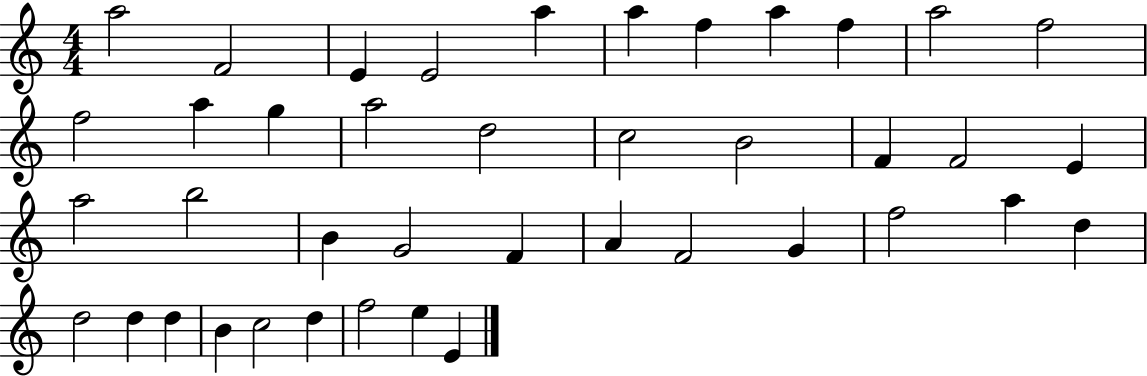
A5/h F4/h E4/q E4/h A5/q A5/q F5/q A5/q F5/q A5/h F5/h F5/h A5/q G5/q A5/h D5/h C5/h B4/h F4/q F4/h E4/q A5/h B5/h B4/q G4/h F4/q A4/q F4/h G4/q F5/h A5/q D5/q D5/h D5/q D5/q B4/q C5/h D5/q F5/h E5/q E4/q